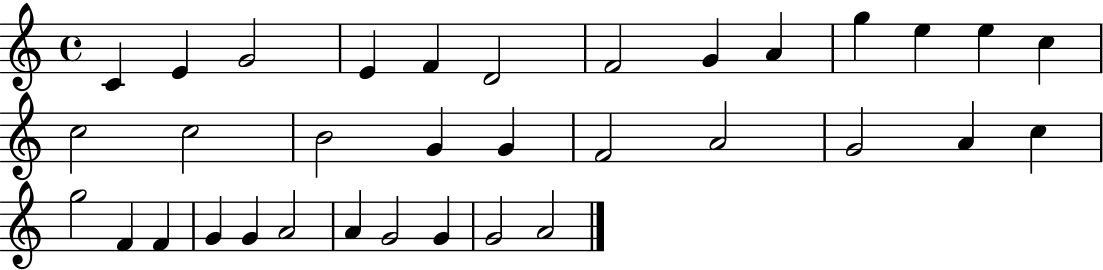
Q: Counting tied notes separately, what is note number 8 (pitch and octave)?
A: G4